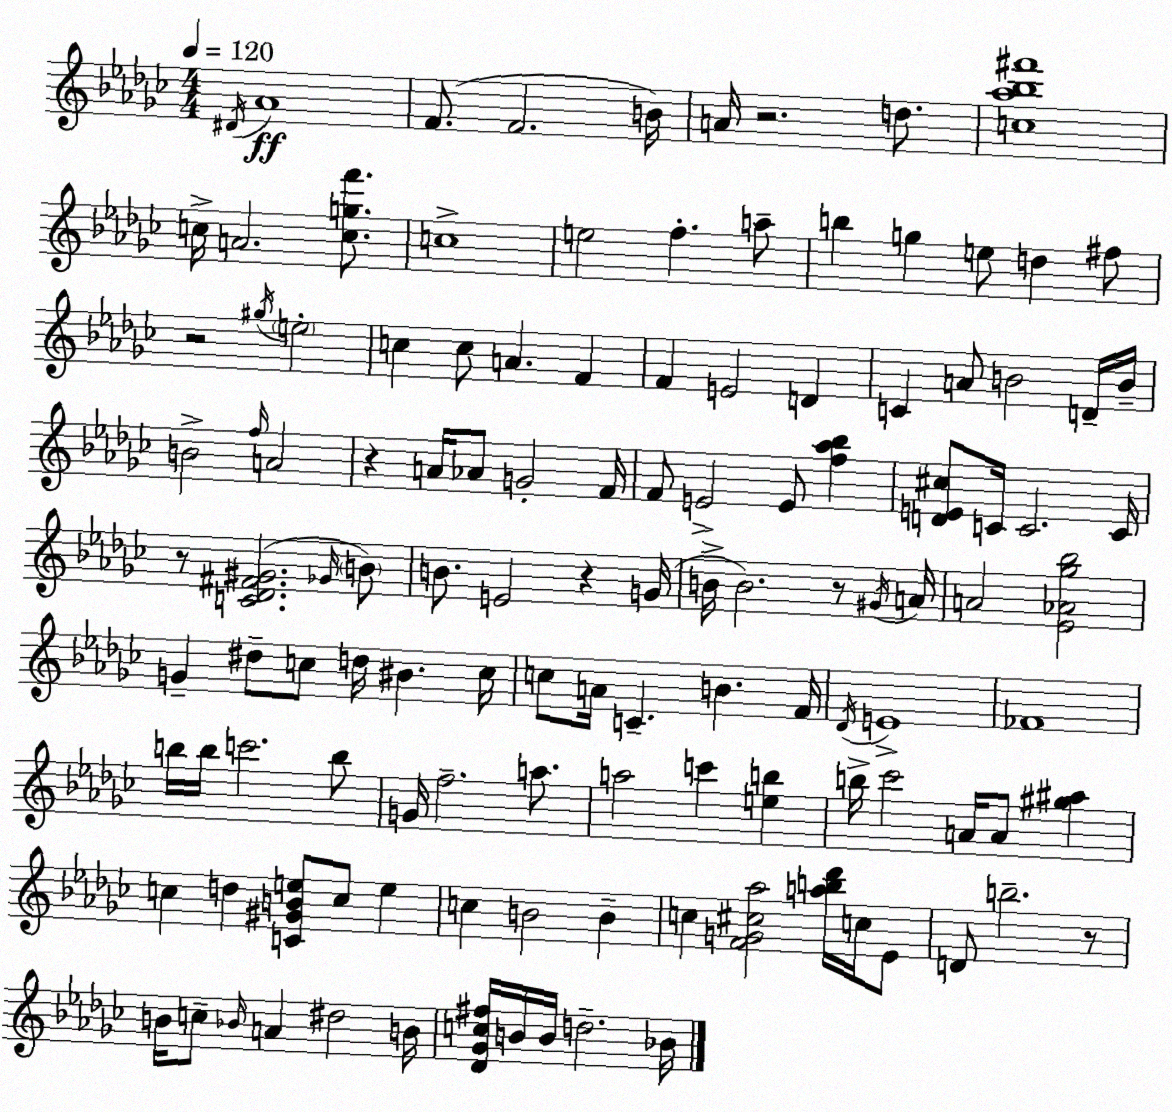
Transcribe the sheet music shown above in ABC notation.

X:1
T:
M:4/4
L:1/8
Q:1/4=120
K:Ebm
{/^D/2} !ff!A8 | (F3/2 F6 =B/2) | =A/2 z6 =d3/2 | [=cab^f']8 |
!accent!=c/2 =A6 [=c=gf']3/2 | !accent!=c8 | =e4 .f3 !tenuto!=a | =b2 =g2 =e =d2 ^f |
z4 {/^g/2} .=e4 | =c2 =c =A3 F2 | F2 =E4 =D2 | =C2 =A =B4 !tenuto!=D/2 !tenuto!=B/2 |
!accent!=B4 {f/2} =A4 | z2 =A/2 _A .=G4 F/2 | F !accent!=E4 =E [fab]2 | [=D=E^c] =C/2 =C6 =C/2 |
z ([=CD^F^G]6 {_G/2} =B) | =B3/2 =E4 z2 (=G/2 | !accent!=B/2 =B6) z {/^G/2} =A/2 | =A4 [E_Agb]4 |
!tenuto!=G2 !tenuto!^d =c =d/2 ^B3 =c/2 | =c =A/2 !tenuto!=C3 =B3 F/2 | {/D/2} !accent!=E8 | _F8 |
=b/2 =b/2 =c'6 =b | =G/2 !tenuto!f6 =a3/2 | =a4 =c'2 [=e=b]2 | !accent!=b/2 c'4 =A/2 =A [^g^a]2 |
=c2 =d2 [=C^G=B=e] =c =e2 | =c2 =B4 !tenuto!=B2 | =c2 [F=G^ca]4 [=a=bd']/2 =c/2 E | =D !tenuto!=b6 z |
=B/2 !tenuto!=c {_B/2} =A2 ^d4 =B/2 | [DG=c^f]/2 =B/2 =B/2 !tenuto!=d6 _B/2 |]